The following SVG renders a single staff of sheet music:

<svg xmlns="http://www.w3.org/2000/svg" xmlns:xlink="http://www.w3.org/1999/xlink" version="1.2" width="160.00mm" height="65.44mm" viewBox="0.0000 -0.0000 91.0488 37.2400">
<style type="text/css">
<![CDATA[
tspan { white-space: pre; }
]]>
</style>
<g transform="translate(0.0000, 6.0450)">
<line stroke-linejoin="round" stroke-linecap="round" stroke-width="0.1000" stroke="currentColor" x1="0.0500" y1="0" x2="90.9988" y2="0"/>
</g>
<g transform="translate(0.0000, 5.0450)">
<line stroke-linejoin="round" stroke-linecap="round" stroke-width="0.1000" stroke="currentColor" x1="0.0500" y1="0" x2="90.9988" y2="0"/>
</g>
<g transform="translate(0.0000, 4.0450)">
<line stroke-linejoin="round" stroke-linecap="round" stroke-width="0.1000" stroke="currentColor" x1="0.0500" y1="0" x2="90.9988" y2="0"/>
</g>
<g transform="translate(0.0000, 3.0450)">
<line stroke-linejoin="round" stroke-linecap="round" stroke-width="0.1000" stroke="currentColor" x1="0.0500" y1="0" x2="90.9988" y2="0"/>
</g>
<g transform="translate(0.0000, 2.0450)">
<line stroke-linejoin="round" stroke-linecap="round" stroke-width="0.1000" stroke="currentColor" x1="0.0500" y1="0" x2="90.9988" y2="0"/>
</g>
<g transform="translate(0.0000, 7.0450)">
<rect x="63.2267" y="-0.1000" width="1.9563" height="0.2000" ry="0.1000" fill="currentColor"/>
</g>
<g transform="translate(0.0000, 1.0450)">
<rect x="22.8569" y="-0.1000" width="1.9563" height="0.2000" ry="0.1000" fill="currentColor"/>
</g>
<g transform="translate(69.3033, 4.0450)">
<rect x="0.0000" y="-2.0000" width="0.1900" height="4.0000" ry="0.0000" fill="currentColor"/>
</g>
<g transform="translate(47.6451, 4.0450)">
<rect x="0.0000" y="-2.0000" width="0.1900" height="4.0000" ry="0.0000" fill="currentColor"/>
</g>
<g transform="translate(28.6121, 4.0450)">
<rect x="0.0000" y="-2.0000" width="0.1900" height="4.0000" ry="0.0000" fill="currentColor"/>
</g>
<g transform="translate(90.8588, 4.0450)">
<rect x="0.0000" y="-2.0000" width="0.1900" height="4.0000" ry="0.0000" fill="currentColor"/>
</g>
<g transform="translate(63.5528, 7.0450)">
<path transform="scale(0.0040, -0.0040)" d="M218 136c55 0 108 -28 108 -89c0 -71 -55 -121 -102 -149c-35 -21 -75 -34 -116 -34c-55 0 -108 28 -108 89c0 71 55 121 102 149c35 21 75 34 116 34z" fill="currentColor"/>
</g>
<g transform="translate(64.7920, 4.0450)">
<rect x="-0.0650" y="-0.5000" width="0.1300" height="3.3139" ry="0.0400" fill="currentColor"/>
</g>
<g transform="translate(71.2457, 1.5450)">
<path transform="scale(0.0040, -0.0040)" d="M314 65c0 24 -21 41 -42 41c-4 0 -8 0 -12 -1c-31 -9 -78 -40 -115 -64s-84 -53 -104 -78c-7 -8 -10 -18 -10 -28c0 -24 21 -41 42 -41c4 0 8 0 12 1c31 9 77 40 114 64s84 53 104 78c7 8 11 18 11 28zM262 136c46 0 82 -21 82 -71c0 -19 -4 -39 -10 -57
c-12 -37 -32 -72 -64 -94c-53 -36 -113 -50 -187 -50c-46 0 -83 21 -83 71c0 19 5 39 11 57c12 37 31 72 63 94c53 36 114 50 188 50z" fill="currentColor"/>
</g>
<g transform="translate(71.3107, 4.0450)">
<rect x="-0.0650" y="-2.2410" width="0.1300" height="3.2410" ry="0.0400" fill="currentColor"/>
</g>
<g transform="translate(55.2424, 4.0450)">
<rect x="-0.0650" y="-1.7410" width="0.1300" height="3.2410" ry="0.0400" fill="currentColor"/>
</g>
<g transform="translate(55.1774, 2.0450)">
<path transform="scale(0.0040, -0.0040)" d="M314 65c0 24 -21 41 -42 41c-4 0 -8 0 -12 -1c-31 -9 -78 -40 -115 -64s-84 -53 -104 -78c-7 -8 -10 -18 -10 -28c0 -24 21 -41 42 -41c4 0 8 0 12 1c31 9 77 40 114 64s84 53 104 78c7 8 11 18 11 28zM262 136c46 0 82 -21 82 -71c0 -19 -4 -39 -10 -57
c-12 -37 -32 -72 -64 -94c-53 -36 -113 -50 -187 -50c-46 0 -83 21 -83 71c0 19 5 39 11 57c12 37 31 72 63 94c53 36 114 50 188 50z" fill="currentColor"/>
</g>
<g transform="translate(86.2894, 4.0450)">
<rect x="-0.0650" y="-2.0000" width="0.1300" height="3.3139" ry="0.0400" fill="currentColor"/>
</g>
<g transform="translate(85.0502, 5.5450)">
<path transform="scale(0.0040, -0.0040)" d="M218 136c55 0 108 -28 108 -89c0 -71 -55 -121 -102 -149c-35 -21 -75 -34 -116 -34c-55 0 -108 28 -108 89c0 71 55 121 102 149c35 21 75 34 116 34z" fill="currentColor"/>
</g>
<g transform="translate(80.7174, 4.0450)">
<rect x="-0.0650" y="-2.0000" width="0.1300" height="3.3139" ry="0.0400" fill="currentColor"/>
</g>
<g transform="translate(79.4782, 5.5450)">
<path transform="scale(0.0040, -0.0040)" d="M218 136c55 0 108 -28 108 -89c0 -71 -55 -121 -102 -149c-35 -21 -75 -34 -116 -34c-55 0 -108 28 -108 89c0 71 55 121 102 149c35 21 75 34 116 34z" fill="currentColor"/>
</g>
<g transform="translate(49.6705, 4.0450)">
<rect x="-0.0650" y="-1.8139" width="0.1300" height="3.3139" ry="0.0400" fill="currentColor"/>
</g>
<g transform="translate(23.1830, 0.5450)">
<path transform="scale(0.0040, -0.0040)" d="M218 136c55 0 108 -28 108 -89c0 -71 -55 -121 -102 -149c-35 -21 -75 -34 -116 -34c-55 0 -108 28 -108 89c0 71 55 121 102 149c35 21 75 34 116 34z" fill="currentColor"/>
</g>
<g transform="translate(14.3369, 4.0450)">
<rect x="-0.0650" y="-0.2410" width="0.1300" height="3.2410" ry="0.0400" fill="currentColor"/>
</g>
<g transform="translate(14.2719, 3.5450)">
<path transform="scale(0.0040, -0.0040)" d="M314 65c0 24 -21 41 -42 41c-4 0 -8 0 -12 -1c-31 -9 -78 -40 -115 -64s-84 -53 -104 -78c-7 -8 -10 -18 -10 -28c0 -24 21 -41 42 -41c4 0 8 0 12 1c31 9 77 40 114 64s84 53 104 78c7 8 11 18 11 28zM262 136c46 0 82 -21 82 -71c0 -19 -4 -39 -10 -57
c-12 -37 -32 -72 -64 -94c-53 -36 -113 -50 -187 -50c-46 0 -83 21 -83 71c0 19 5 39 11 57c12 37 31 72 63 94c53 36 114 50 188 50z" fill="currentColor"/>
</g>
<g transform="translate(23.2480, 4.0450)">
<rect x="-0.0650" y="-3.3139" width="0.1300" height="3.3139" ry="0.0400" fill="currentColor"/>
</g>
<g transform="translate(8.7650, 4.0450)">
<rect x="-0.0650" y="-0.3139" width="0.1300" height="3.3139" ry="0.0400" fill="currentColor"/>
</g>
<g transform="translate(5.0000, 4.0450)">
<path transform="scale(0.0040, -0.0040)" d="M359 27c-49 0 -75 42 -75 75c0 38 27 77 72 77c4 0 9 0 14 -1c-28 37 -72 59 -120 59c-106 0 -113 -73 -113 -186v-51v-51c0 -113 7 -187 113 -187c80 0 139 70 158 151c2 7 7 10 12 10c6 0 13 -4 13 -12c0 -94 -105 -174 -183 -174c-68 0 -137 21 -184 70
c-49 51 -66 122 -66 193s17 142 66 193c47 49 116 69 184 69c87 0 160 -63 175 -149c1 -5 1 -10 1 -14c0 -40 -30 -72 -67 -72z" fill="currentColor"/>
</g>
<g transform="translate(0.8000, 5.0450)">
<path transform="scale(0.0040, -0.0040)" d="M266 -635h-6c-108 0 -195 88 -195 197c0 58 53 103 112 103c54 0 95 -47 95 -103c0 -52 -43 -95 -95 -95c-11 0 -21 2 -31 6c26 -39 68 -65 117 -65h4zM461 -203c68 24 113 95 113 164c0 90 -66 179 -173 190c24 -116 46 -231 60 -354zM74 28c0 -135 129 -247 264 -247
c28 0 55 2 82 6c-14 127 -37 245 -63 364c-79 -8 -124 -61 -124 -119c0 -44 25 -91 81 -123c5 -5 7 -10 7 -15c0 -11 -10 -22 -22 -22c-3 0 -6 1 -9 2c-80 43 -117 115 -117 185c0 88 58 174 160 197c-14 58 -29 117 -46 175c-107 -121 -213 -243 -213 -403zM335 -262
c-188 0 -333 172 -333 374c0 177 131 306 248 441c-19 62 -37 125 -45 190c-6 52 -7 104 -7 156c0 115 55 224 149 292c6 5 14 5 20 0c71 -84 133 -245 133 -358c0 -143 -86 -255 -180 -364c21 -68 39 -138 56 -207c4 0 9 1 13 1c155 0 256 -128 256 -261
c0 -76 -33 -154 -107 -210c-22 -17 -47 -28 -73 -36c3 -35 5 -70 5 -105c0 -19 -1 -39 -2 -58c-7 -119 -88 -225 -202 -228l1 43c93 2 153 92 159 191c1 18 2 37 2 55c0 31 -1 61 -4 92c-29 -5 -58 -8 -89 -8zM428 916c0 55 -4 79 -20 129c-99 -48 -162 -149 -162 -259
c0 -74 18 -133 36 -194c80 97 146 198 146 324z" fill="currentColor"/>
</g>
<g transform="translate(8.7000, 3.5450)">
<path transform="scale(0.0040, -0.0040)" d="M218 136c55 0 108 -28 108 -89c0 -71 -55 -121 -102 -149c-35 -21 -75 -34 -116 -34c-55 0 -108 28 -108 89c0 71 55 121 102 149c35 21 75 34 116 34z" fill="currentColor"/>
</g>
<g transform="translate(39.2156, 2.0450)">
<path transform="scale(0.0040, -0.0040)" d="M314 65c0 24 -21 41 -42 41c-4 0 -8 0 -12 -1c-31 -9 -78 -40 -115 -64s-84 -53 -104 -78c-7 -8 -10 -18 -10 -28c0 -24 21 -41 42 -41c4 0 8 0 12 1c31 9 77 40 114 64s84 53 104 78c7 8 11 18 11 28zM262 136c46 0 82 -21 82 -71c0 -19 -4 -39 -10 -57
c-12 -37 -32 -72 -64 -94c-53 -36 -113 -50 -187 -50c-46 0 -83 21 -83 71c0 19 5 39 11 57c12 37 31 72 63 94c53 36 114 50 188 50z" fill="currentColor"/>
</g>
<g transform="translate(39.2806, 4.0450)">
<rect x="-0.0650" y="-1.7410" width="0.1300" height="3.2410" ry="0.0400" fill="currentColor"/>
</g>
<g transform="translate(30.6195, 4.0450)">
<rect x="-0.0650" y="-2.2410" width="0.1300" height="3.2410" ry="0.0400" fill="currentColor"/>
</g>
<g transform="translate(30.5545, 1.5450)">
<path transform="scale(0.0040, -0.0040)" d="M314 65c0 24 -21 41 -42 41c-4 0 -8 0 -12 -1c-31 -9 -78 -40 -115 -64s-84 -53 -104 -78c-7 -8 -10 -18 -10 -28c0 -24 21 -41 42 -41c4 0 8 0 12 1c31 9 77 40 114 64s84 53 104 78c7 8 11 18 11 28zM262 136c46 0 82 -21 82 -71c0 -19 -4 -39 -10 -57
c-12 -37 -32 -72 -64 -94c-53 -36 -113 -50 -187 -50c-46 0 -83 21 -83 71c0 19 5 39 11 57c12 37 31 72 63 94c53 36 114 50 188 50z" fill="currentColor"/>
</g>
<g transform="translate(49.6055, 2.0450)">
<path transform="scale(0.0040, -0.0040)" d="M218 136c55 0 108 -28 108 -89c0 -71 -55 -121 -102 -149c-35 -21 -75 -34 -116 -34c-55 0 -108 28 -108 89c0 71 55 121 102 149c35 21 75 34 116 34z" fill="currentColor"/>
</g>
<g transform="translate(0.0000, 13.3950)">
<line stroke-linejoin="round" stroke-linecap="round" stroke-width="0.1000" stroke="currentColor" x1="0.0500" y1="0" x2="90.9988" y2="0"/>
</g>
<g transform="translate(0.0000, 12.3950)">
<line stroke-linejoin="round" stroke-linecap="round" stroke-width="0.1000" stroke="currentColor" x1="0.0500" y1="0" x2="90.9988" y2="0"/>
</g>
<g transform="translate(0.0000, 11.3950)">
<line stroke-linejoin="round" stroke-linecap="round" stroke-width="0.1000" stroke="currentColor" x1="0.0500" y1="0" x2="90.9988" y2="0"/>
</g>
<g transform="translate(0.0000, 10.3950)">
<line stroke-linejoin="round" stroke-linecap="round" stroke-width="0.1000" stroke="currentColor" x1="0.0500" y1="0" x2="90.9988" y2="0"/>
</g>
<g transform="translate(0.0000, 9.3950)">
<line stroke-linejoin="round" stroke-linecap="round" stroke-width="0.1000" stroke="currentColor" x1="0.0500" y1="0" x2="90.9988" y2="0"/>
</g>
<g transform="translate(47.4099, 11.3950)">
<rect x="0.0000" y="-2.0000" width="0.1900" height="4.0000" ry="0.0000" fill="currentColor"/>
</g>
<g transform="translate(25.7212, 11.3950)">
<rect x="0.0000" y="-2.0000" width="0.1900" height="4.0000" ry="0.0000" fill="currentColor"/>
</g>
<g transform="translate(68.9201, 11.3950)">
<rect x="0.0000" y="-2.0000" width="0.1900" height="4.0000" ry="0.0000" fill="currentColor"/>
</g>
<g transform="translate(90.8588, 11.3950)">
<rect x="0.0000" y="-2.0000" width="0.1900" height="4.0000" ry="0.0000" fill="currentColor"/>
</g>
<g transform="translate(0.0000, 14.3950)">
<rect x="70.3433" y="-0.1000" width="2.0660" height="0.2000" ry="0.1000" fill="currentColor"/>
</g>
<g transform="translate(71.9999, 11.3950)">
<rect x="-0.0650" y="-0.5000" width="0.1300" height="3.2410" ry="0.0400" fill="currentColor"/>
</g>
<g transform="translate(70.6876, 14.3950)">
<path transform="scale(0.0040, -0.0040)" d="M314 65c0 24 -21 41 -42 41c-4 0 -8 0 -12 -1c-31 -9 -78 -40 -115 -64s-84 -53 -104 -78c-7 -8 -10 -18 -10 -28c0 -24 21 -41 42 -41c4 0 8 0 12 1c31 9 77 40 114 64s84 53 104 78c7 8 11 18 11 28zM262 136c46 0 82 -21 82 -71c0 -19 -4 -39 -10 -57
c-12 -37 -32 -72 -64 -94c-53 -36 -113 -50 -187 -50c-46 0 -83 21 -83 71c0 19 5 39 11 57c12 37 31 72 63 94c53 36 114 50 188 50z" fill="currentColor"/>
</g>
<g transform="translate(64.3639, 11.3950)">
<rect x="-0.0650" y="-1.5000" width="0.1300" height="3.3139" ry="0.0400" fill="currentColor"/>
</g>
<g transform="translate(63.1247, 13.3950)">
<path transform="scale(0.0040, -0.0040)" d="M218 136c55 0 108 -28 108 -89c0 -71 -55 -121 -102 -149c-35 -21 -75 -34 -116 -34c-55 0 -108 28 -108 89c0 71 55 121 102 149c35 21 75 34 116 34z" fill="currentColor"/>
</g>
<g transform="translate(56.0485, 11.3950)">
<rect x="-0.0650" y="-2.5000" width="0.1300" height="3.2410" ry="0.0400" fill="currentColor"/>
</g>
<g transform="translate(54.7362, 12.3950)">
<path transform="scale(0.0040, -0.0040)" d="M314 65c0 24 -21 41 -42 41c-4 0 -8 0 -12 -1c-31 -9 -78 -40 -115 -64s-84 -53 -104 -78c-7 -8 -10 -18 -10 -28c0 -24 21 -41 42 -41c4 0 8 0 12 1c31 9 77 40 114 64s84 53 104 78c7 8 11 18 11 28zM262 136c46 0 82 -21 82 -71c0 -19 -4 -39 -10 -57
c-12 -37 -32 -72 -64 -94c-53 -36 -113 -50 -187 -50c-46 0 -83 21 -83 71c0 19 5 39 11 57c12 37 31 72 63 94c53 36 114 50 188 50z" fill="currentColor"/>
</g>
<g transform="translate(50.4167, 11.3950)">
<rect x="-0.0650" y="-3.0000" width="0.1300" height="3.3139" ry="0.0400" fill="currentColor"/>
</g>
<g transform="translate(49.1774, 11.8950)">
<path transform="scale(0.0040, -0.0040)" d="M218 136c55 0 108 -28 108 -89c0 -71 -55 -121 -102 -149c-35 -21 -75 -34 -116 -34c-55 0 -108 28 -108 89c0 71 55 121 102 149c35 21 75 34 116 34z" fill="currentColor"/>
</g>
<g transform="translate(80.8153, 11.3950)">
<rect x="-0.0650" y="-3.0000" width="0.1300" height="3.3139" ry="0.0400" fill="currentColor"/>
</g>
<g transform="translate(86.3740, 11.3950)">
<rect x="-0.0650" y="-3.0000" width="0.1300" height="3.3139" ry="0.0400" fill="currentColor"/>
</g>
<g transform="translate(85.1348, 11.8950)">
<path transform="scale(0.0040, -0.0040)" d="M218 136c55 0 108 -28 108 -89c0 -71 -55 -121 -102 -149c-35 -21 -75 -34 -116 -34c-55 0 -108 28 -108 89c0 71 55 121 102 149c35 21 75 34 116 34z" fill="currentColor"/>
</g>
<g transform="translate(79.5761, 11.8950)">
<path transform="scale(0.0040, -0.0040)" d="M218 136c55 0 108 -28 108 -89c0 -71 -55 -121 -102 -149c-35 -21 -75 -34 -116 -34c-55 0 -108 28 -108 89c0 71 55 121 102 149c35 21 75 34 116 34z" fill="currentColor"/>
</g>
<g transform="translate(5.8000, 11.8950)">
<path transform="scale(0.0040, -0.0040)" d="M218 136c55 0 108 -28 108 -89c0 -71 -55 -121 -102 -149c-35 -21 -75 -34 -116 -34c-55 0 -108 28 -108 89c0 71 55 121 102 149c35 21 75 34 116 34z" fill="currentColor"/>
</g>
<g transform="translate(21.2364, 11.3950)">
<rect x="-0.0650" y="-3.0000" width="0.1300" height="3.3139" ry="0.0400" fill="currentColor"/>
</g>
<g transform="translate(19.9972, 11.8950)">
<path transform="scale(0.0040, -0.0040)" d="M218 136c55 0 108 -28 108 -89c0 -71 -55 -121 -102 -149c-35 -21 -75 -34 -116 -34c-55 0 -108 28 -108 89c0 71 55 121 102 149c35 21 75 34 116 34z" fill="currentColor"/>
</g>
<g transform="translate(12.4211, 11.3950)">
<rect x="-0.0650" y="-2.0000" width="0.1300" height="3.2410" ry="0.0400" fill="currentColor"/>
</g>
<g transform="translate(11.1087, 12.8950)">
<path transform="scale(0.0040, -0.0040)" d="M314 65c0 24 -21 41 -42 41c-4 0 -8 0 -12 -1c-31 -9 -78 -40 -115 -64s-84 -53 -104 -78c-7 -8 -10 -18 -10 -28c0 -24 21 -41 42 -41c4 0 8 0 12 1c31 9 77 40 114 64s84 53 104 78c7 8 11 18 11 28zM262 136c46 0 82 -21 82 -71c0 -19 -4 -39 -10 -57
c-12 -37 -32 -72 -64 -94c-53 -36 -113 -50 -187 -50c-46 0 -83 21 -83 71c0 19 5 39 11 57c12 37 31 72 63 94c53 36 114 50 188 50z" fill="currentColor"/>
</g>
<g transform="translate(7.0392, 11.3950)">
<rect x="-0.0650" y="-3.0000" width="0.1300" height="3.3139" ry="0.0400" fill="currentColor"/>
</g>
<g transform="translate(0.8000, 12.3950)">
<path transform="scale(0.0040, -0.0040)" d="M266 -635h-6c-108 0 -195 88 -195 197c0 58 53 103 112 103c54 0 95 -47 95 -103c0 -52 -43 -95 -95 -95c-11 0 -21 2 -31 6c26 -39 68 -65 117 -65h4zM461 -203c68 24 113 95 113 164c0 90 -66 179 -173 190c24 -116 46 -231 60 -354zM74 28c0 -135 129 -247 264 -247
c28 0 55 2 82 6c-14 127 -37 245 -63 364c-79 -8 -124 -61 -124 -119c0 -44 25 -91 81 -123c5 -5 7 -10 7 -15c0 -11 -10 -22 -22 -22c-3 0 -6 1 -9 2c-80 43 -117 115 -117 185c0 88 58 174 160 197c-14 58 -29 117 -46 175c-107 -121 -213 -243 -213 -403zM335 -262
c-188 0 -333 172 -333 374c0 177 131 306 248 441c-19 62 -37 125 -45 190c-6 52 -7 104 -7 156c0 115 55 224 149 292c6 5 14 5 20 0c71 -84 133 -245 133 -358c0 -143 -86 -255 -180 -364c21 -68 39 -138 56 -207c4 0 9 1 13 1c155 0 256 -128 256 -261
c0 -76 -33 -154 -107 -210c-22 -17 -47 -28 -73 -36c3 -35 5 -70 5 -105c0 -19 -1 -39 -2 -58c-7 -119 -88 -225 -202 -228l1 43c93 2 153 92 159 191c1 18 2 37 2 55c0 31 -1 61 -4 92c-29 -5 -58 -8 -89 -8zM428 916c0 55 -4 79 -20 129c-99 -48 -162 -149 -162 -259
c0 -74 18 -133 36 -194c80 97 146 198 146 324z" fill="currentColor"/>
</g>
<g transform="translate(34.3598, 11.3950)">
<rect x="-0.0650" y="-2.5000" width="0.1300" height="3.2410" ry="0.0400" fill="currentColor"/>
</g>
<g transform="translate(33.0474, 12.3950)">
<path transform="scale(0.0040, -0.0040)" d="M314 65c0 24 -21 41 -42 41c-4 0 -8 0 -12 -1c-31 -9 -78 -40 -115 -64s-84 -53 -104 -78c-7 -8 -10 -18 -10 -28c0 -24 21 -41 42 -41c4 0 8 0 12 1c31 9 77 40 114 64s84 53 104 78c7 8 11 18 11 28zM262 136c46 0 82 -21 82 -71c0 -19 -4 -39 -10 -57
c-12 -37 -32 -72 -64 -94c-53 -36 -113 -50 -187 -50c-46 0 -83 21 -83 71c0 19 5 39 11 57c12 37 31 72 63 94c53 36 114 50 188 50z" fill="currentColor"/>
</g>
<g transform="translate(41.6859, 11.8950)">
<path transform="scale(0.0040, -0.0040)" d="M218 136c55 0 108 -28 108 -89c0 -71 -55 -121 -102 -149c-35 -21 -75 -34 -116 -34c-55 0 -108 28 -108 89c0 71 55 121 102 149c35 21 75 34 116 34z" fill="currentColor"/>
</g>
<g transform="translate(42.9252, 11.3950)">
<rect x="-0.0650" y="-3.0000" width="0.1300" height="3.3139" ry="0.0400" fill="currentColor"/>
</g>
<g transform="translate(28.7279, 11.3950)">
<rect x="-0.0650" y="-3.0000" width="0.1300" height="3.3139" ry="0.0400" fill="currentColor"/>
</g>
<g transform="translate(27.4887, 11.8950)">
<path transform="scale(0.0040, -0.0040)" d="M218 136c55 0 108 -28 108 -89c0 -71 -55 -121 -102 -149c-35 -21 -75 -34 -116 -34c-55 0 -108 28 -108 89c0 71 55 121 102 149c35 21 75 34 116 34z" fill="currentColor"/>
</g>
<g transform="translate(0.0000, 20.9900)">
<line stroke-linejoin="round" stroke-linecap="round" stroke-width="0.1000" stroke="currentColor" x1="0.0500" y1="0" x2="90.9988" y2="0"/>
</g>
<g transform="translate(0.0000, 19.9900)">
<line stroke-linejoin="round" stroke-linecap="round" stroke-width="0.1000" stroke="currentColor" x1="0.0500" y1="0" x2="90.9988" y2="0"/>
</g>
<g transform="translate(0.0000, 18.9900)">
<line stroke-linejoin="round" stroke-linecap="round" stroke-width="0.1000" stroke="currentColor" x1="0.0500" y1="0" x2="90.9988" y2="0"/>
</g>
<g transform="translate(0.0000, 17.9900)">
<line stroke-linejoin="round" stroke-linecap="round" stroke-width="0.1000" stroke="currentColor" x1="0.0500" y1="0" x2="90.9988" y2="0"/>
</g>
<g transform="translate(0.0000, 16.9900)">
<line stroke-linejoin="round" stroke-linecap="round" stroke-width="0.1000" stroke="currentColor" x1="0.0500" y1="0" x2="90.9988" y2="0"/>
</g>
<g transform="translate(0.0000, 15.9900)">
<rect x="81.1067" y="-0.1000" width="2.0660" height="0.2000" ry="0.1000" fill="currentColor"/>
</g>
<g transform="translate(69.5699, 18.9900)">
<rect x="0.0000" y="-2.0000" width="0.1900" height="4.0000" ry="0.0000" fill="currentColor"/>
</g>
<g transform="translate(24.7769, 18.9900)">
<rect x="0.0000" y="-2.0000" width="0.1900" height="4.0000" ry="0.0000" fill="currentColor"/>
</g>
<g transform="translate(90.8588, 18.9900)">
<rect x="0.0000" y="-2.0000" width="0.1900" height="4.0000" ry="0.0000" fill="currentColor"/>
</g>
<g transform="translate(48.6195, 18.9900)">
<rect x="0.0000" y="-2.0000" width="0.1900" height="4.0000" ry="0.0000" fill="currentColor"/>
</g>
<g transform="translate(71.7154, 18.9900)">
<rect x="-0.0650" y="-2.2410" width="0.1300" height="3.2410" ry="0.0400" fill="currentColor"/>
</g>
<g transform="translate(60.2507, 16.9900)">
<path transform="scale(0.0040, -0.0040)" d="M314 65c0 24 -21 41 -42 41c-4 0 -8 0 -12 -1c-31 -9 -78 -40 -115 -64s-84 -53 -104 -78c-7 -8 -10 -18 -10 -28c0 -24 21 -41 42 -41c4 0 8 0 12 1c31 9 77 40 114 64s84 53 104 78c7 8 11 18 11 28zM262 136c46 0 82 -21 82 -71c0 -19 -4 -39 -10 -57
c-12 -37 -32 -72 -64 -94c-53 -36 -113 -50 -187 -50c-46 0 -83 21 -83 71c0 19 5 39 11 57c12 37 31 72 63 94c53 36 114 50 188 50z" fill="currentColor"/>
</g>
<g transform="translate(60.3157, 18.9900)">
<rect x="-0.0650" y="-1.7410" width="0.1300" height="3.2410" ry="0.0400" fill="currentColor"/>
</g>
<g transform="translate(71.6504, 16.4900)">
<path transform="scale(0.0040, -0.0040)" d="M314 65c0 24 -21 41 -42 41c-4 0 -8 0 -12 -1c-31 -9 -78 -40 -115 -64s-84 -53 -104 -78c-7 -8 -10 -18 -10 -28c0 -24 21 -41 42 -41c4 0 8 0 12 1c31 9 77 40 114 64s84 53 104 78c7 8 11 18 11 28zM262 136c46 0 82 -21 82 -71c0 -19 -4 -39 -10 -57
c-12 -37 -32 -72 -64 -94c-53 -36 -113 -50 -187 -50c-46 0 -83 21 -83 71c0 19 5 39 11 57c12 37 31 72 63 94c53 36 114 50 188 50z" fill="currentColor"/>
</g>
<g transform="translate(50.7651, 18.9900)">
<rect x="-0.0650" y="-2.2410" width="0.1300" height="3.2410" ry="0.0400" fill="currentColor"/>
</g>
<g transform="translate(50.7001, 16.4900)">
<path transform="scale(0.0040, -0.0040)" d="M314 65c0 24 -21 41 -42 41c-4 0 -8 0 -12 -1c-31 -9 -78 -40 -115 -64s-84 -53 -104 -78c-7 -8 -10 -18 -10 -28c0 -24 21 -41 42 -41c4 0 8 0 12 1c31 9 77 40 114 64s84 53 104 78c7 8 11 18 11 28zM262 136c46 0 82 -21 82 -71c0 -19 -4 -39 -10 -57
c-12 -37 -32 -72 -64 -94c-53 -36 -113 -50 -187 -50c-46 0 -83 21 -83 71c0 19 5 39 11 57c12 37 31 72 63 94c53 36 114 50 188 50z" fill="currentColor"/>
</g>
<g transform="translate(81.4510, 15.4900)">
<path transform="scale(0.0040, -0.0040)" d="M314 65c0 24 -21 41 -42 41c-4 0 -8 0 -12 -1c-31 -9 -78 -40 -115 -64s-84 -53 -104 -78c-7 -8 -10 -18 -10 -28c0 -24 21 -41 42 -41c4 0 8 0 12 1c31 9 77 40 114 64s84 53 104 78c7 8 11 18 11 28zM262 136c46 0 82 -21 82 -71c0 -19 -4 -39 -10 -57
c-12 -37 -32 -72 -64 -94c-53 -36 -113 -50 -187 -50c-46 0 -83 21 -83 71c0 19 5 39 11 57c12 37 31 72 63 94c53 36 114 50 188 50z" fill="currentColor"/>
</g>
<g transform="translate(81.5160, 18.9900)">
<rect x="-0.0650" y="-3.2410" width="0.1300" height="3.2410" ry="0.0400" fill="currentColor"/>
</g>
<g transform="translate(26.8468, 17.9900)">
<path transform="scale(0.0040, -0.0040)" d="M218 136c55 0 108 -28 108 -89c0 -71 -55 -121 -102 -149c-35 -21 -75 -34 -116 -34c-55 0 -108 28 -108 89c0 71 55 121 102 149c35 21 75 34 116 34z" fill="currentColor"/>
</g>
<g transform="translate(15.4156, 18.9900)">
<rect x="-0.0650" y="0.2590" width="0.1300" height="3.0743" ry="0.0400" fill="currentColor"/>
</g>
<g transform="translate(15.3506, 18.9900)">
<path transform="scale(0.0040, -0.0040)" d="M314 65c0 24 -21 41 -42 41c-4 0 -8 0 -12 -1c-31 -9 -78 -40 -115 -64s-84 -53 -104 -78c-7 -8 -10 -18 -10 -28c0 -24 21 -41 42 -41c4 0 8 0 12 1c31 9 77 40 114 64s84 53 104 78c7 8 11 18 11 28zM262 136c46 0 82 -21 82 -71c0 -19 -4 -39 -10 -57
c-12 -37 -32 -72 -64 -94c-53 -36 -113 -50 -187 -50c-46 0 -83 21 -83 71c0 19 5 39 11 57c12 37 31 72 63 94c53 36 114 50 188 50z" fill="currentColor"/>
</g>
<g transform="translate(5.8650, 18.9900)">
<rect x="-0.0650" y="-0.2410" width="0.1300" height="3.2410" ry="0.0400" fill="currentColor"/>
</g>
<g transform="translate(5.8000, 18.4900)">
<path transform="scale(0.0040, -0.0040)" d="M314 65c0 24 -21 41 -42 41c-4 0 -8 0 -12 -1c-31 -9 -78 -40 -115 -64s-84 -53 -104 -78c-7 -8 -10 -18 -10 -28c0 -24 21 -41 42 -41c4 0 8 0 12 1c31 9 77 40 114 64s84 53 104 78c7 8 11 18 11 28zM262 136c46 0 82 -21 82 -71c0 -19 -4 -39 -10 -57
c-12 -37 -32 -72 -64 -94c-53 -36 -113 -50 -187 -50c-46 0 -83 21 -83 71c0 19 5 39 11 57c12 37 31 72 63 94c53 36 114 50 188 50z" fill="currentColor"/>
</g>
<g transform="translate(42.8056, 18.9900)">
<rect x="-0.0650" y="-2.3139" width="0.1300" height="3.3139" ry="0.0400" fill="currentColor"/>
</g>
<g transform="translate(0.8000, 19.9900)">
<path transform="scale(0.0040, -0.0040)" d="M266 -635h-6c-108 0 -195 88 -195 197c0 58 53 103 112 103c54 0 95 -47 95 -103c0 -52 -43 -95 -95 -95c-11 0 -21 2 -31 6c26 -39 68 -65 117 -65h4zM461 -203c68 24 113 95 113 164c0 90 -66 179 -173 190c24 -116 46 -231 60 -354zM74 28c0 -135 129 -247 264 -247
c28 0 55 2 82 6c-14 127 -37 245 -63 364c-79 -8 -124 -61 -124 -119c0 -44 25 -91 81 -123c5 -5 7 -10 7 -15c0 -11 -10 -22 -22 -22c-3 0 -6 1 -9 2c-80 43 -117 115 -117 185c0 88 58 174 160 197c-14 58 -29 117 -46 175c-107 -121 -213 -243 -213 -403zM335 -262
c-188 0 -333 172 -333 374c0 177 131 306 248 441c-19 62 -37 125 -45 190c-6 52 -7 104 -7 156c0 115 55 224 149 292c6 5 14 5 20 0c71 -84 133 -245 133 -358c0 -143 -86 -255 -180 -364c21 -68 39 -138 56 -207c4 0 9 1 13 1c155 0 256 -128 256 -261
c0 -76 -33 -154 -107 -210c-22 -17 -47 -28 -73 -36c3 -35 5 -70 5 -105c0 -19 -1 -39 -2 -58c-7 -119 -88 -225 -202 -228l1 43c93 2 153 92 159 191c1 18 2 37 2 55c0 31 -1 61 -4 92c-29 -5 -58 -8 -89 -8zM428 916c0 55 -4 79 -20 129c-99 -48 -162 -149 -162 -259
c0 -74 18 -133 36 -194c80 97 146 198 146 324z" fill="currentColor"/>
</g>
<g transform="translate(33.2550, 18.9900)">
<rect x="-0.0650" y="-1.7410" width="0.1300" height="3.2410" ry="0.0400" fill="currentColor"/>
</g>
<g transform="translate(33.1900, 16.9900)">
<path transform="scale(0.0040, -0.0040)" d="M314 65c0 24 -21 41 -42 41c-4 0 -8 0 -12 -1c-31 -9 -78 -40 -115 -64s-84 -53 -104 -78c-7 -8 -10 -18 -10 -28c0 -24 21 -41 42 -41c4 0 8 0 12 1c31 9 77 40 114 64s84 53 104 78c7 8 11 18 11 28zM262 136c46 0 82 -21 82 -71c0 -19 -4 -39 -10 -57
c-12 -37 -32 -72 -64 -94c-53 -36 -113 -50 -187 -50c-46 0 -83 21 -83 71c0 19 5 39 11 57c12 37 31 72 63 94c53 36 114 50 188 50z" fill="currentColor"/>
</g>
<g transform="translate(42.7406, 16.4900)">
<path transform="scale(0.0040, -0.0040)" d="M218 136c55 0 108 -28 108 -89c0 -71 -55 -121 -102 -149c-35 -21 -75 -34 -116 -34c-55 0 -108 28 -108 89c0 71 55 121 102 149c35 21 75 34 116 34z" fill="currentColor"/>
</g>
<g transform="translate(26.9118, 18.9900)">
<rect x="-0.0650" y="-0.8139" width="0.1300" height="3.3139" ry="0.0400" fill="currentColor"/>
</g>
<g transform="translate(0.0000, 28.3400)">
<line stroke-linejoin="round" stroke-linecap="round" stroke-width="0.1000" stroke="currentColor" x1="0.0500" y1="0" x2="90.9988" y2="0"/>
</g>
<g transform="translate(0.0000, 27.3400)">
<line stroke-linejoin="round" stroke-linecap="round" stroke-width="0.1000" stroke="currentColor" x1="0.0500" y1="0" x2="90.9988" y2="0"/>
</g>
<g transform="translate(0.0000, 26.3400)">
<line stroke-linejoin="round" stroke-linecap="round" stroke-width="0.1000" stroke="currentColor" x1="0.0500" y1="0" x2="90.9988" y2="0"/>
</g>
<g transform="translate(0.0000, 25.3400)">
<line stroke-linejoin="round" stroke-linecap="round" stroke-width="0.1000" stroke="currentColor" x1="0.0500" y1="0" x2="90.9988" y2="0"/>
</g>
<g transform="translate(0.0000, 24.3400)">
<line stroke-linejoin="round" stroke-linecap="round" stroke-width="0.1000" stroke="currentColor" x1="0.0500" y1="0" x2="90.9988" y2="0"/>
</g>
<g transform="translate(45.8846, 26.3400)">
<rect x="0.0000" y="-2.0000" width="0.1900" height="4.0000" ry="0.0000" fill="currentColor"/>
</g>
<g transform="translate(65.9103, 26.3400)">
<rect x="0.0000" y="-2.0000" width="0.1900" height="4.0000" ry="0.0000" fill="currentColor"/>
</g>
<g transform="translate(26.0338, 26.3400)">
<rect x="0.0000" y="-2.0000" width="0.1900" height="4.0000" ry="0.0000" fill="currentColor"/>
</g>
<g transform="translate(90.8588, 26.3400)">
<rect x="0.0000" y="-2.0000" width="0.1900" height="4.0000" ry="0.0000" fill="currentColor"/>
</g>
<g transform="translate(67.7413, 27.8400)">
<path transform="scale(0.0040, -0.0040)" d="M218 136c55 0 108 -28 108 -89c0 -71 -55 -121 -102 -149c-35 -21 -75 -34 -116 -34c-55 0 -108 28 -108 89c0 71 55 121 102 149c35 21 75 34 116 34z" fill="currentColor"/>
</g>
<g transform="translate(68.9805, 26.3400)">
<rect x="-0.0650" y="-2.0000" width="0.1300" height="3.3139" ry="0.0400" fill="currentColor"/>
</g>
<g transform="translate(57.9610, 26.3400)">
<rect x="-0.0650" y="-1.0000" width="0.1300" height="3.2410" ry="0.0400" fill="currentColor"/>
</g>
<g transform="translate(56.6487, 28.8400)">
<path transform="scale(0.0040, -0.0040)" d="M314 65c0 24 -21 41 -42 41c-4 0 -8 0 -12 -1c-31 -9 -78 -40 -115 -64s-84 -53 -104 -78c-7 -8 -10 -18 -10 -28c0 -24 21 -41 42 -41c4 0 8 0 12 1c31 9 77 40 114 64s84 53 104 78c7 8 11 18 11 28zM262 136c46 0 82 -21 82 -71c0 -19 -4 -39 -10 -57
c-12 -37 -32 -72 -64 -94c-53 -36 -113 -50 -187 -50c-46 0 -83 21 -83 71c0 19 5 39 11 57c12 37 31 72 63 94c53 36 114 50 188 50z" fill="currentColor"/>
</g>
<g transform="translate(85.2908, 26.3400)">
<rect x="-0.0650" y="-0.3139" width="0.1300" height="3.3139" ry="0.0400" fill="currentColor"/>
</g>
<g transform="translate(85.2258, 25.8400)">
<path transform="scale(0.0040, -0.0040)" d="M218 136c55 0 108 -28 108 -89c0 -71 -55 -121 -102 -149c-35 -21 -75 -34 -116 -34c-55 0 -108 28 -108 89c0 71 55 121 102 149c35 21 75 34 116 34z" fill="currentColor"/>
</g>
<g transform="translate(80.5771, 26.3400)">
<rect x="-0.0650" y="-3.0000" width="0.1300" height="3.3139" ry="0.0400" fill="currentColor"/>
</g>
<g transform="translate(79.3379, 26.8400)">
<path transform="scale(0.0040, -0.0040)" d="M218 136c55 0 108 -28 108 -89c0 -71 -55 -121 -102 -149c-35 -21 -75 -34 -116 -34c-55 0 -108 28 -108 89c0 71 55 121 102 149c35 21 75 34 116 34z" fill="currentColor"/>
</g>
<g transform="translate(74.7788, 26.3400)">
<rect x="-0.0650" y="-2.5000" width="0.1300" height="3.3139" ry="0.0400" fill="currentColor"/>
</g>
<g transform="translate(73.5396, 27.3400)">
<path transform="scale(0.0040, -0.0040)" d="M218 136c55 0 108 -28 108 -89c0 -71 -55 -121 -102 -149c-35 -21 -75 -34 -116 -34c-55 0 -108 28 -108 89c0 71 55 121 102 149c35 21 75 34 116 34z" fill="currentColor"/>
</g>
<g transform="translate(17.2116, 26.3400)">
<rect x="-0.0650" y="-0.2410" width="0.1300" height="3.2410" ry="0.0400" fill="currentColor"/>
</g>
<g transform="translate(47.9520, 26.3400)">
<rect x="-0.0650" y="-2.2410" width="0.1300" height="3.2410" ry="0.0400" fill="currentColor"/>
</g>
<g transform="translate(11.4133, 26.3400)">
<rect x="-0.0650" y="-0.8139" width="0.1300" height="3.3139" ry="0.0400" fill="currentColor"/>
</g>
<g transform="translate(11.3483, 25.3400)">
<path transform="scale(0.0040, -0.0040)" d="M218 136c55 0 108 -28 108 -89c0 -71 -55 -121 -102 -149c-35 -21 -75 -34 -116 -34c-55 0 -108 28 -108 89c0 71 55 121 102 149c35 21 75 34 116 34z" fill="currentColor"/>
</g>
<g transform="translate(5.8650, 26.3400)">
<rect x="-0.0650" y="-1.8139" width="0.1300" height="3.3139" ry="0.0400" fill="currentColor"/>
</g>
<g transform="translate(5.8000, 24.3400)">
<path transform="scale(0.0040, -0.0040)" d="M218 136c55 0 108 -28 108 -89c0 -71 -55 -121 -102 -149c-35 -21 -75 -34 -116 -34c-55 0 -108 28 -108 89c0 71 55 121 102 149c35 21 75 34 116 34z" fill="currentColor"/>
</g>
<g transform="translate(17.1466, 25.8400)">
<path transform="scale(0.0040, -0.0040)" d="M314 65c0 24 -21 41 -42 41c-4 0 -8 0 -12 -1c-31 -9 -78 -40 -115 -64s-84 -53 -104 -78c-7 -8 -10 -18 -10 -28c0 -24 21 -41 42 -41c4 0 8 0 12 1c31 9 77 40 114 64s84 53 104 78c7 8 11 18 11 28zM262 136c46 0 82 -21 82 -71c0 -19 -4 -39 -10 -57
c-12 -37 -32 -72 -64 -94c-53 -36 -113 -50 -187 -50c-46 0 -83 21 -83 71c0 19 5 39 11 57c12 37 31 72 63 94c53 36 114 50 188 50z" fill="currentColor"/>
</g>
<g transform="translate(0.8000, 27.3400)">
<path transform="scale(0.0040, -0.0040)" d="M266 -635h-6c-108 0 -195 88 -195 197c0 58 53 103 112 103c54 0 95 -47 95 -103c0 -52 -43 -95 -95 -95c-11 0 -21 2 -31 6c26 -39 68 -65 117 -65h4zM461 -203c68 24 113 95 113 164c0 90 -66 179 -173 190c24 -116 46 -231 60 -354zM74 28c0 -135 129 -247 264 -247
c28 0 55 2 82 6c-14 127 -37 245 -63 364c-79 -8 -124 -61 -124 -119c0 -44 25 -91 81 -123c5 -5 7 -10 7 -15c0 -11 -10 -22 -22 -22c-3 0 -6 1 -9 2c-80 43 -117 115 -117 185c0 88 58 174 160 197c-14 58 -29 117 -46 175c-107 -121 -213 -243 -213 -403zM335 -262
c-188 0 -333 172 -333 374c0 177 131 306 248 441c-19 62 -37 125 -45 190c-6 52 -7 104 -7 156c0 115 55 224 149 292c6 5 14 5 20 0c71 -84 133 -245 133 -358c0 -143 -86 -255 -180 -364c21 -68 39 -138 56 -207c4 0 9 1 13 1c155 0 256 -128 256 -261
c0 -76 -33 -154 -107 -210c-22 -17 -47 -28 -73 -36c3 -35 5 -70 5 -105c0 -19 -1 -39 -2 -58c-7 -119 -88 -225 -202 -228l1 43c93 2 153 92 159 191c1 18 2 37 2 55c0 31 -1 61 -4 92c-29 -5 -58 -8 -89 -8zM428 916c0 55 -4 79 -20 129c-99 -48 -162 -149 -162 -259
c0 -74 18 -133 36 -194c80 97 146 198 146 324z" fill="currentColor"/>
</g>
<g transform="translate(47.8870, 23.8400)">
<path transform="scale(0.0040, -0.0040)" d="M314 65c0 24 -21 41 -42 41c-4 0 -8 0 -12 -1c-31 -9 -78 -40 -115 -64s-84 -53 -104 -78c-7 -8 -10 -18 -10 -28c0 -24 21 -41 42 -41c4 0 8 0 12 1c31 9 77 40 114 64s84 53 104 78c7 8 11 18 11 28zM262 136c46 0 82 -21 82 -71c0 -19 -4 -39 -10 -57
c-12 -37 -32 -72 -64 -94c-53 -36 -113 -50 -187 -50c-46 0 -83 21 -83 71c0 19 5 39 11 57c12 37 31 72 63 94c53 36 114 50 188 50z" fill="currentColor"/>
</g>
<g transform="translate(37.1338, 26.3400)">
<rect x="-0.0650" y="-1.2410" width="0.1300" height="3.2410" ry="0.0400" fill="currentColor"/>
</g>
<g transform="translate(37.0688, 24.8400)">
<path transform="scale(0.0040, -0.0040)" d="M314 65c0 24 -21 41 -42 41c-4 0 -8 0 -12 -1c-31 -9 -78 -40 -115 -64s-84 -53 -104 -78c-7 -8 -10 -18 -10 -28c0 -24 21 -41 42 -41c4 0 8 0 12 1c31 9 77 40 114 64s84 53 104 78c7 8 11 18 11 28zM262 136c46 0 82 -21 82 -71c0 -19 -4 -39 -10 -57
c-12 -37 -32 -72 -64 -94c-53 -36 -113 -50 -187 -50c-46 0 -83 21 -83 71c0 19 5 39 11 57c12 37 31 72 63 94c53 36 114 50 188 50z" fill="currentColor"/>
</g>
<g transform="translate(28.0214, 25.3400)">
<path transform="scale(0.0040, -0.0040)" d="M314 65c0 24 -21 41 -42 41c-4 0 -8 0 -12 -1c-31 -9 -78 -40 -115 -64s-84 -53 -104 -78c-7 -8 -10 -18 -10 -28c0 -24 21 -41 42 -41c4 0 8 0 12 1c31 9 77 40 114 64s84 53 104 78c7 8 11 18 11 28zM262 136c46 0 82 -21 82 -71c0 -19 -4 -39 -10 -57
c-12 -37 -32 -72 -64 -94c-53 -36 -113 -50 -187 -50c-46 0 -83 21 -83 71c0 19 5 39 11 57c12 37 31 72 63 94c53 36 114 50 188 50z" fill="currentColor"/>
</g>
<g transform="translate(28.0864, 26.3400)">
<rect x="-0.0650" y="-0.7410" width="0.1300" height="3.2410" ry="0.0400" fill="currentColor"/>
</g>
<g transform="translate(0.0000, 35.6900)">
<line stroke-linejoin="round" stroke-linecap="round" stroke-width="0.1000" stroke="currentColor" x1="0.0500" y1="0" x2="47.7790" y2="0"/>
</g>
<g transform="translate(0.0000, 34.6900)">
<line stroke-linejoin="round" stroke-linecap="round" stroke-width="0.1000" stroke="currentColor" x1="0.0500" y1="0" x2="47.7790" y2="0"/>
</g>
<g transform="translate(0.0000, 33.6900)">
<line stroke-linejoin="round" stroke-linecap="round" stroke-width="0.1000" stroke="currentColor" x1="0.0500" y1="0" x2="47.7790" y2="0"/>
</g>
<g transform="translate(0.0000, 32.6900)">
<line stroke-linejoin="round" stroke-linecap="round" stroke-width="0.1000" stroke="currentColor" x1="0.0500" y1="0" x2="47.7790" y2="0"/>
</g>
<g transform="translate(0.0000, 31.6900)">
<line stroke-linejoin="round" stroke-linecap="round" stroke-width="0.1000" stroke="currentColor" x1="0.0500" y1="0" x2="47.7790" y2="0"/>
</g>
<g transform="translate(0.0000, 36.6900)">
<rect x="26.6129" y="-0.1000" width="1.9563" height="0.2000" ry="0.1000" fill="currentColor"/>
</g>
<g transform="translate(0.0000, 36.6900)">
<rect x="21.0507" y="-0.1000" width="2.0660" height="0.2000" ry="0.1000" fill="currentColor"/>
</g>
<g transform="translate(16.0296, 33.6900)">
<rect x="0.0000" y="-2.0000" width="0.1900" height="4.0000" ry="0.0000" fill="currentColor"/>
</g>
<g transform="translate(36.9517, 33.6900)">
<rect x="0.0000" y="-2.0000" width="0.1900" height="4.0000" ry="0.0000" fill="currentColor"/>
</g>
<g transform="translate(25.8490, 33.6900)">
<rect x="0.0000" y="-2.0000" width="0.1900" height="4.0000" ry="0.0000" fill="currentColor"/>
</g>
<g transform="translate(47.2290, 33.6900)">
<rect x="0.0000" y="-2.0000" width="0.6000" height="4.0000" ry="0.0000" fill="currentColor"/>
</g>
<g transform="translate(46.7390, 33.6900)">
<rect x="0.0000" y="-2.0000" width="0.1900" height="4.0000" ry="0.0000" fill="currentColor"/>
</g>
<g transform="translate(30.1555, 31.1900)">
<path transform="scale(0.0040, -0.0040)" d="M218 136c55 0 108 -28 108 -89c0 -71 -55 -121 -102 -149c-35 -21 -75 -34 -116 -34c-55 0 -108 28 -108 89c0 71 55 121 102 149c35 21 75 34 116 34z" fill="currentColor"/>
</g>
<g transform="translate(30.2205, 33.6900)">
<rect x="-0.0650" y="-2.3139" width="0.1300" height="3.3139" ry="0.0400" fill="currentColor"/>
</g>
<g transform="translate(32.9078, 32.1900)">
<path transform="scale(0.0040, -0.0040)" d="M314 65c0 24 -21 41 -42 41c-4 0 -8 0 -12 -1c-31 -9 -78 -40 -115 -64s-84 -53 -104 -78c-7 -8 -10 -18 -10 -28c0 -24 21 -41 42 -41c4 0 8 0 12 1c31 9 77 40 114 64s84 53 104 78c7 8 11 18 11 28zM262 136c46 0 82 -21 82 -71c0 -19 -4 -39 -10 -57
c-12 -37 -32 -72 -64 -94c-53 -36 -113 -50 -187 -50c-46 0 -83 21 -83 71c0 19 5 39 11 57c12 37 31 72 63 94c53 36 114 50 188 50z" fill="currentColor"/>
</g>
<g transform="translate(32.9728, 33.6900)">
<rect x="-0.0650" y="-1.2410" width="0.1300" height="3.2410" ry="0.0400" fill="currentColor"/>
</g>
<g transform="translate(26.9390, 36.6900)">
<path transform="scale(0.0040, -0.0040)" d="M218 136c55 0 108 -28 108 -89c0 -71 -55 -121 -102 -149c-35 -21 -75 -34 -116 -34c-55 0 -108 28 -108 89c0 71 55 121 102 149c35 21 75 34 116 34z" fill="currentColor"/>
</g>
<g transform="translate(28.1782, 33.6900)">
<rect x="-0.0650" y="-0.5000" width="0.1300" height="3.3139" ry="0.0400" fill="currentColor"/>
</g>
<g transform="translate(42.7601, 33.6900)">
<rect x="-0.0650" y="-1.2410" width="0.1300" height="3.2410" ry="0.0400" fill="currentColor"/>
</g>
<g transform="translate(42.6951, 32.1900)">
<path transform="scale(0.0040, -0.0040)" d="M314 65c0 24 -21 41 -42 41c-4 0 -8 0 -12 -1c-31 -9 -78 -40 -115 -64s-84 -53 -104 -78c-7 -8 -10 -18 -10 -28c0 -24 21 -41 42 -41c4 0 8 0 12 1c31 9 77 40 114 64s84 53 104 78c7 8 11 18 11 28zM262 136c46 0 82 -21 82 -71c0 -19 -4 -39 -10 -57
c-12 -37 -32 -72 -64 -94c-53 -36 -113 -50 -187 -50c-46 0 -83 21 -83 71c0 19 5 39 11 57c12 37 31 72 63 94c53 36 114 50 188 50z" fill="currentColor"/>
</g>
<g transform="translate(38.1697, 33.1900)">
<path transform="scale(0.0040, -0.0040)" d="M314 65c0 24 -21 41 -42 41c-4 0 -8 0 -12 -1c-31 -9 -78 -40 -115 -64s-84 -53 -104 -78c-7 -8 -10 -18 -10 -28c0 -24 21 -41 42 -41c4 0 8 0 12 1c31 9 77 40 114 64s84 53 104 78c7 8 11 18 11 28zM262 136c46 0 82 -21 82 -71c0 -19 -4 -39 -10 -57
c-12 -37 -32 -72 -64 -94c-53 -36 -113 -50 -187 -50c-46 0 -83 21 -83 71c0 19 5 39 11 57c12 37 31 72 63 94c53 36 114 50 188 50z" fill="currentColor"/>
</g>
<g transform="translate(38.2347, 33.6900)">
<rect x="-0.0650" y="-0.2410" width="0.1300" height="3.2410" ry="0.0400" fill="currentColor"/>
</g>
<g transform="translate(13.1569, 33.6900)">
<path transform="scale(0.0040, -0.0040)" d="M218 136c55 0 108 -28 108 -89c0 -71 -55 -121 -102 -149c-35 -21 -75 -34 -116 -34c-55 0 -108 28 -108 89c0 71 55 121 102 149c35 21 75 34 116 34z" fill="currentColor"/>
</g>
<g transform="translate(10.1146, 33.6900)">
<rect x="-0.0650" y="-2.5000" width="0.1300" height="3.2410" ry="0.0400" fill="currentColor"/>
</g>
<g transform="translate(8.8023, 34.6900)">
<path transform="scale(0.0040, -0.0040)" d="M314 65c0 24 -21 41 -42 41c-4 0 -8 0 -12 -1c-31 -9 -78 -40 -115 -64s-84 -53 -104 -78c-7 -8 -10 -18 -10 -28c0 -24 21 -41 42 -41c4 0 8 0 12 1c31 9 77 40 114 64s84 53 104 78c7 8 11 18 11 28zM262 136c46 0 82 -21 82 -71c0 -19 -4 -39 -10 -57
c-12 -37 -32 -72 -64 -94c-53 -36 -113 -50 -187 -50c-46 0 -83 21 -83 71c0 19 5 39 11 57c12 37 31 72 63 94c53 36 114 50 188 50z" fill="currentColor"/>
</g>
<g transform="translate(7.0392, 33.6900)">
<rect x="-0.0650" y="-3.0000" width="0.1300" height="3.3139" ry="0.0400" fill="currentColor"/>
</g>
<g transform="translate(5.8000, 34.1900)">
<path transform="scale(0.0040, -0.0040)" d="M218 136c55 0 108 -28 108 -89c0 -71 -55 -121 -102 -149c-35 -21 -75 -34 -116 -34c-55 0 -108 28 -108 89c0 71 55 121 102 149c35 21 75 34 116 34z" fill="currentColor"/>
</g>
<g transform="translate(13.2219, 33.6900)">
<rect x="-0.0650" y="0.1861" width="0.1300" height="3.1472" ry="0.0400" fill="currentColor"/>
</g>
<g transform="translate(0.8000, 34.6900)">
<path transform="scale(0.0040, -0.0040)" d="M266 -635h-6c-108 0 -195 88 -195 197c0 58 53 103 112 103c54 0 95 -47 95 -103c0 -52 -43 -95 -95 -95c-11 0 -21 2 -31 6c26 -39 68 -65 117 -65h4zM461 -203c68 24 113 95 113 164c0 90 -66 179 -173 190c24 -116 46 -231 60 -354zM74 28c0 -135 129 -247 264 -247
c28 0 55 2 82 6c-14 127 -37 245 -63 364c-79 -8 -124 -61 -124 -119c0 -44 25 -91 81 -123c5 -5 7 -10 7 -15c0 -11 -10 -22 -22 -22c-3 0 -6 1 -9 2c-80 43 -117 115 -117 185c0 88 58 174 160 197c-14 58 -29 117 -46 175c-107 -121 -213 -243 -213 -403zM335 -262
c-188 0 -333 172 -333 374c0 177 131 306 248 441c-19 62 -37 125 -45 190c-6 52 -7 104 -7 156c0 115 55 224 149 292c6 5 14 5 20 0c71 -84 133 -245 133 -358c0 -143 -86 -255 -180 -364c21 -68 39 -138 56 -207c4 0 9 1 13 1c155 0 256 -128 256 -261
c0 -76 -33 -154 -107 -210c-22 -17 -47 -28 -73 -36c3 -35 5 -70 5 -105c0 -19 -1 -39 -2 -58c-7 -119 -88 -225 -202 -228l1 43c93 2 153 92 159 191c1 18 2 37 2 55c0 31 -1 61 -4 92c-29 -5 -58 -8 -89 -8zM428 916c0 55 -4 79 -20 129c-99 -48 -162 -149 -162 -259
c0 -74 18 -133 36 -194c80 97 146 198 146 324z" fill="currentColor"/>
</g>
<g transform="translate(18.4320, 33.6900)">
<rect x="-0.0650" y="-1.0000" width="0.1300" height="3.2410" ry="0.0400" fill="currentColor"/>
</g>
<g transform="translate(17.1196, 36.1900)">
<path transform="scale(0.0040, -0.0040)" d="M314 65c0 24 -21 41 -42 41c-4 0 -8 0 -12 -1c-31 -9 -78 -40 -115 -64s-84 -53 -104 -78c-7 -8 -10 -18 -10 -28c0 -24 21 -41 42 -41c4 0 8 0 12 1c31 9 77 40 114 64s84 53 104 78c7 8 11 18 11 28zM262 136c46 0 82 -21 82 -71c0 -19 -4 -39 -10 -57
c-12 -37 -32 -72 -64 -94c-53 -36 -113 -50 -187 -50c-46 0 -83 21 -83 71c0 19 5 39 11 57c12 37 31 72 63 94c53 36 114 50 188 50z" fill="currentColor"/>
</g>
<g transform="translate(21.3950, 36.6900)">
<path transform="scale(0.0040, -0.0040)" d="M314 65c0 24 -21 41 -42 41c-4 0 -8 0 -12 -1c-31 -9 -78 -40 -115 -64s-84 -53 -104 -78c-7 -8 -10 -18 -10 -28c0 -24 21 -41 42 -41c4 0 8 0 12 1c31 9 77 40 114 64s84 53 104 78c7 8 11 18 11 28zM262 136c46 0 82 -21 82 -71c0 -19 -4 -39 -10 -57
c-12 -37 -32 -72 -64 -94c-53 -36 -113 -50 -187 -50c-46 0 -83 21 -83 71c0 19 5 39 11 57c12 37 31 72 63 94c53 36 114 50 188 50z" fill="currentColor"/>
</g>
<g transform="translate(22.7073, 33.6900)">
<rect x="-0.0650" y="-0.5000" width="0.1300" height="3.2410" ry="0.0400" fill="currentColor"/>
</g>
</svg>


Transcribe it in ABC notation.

X:1
T:
M:C
L:1/8
K:C
c2 c4 b2 | g4 f4 | f2 f4 C2 | g4 F2 F2 |
A2 F4 A2 | A2 G4 A2 | A2 G4 E2 | C4 A2 A2 |
c4 B4 | d2 f4 g2 | g4 f4 | g4 b4 |
f2 d2 c4 | d4 e4 | g4 D4 | F2 G2 A2 c2 |
A2 G4 B2 | D4 C4 | C2 g2 e4 | c4 e4 |]